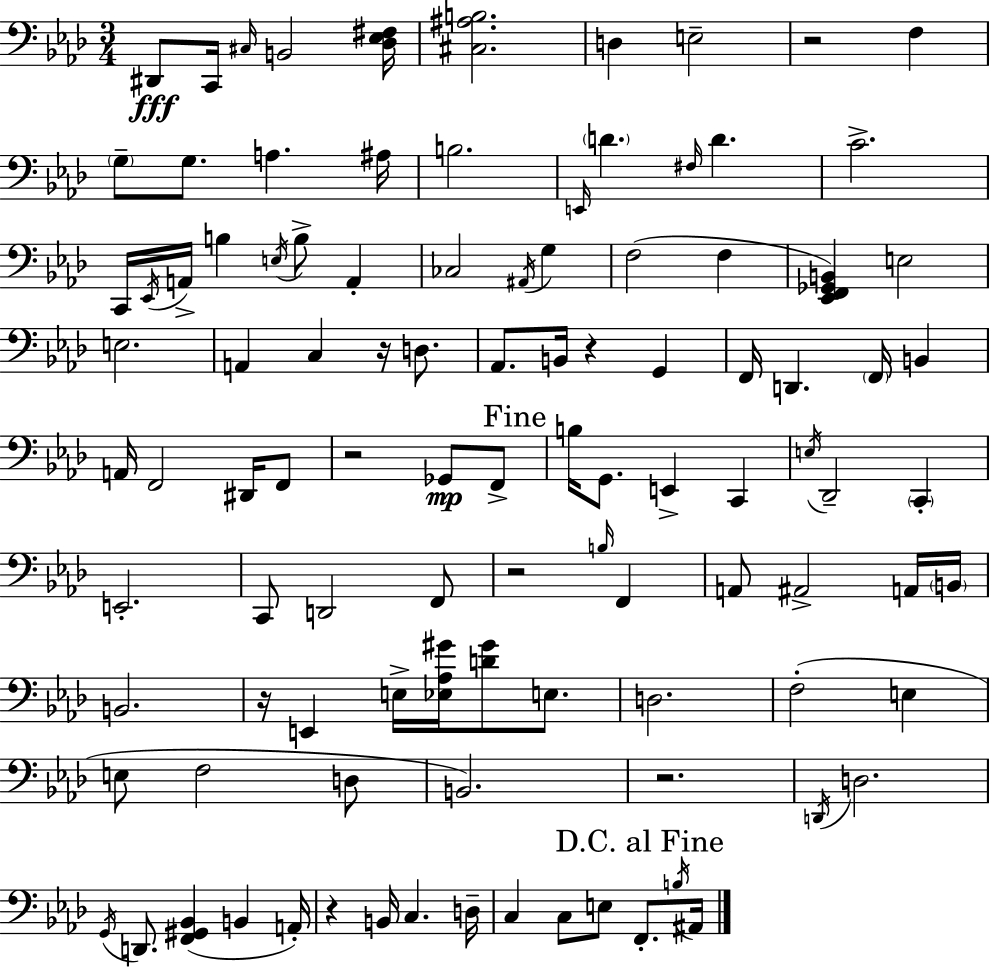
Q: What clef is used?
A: bass